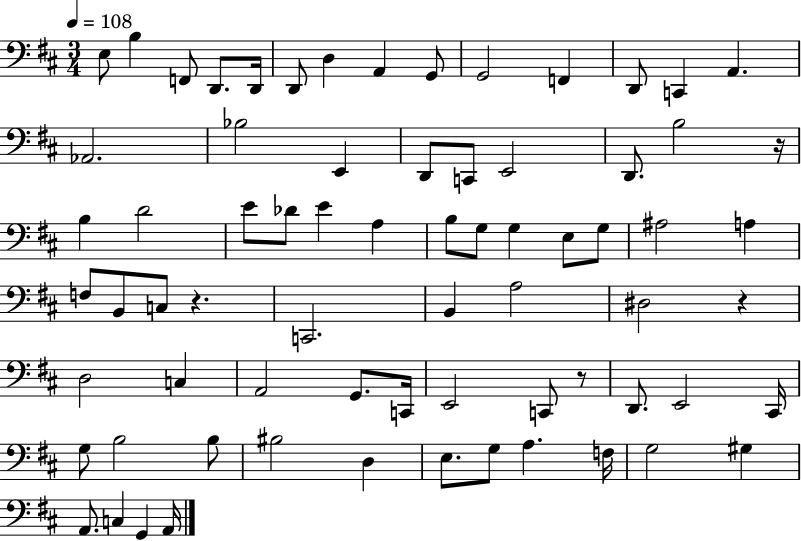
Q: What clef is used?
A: bass